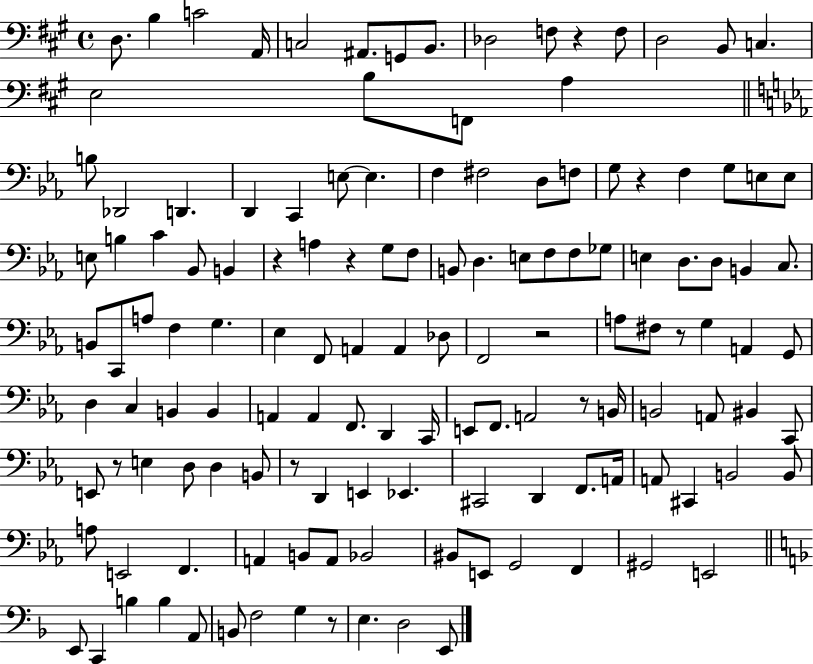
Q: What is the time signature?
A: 4/4